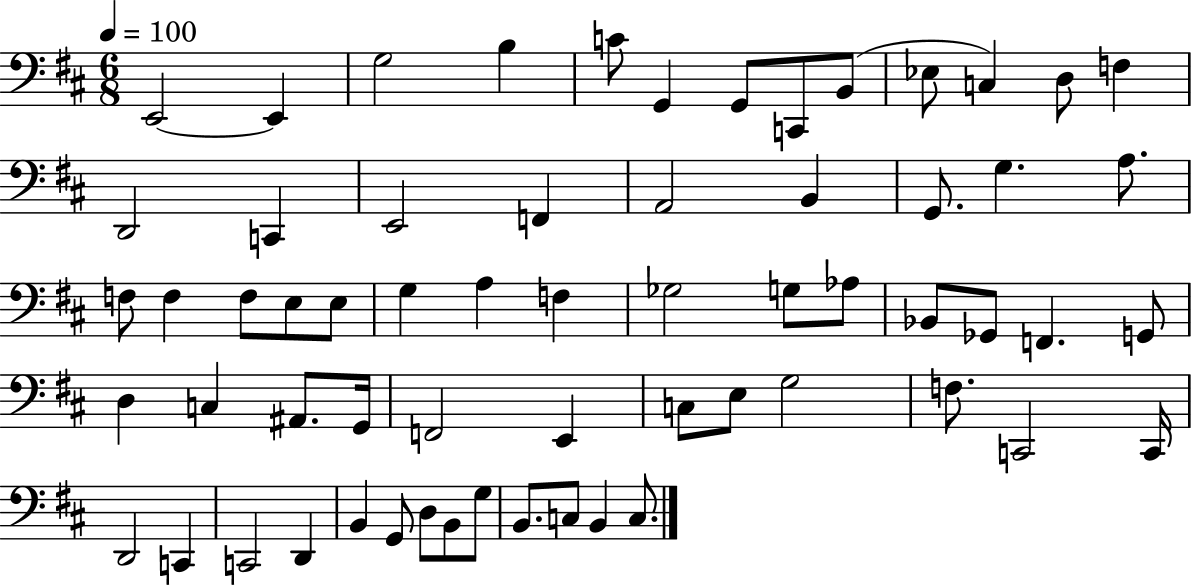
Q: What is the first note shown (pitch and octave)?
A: E2